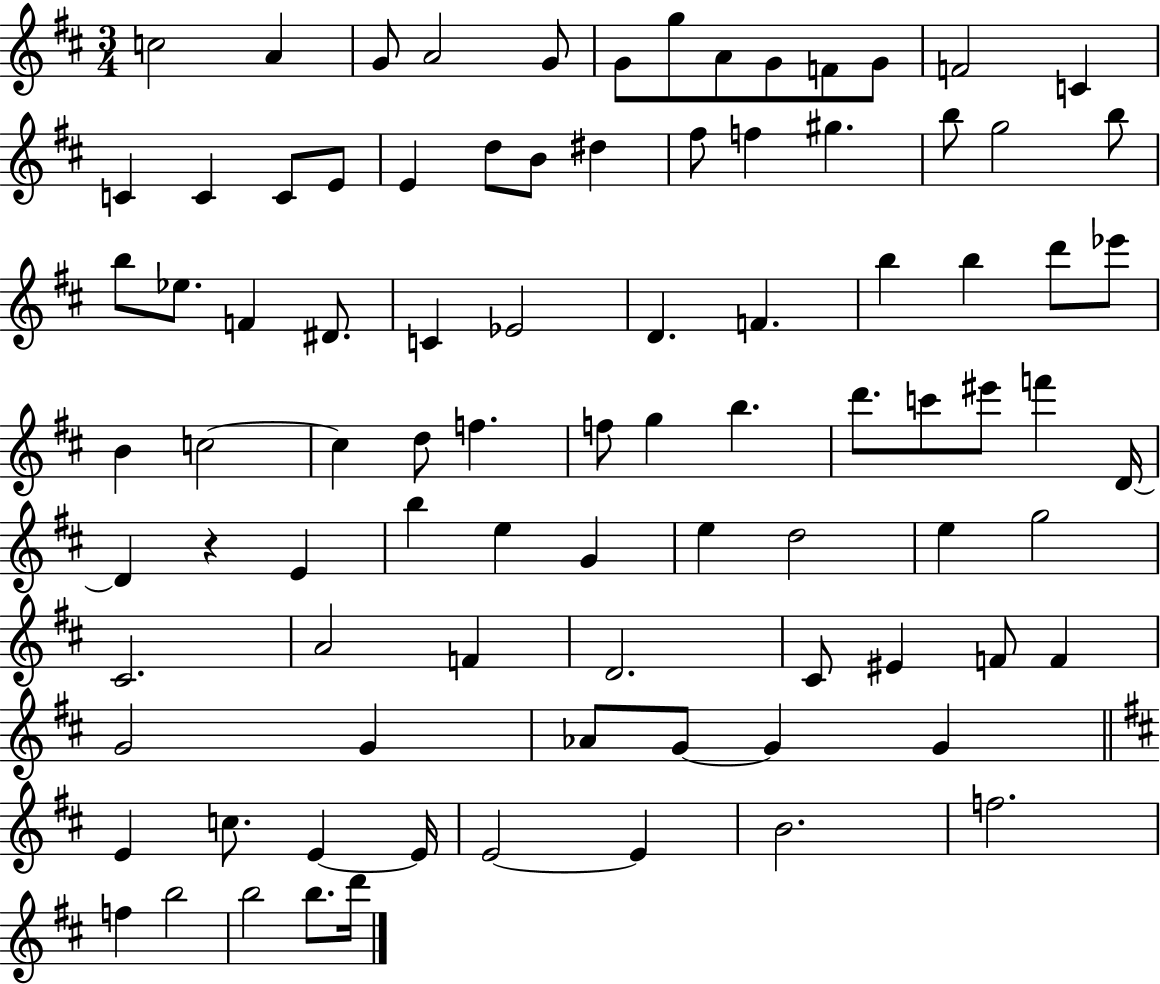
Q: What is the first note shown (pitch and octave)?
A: C5